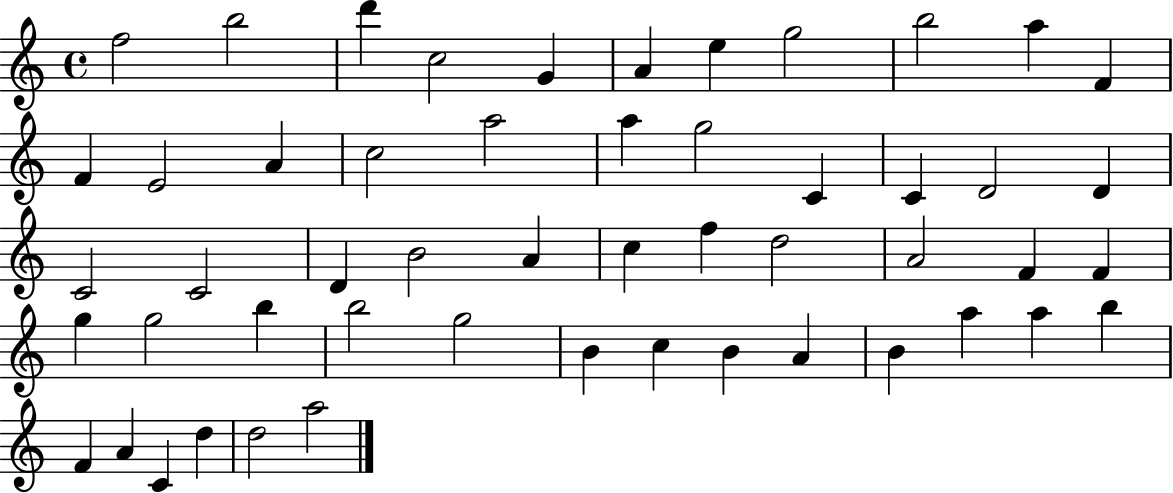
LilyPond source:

{
  \clef treble
  \time 4/4
  \defaultTimeSignature
  \key c \major
  f''2 b''2 | d'''4 c''2 g'4 | a'4 e''4 g''2 | b''2 a''4 f'4 | \break f'4 e'2 a'4 | c''2 a''2 | a''4 g''2 c'4 | c'4 d'2 d'4 | \break c'2 c'2 | d'4 b'2 a'4 | c''4 f''4 d''2 | a'2 f'4 f'4 | \break g''4 g''2 b''4 | b''2 g''2 | b'4 c''4 b'4 a'4 | b'4 a''4 a''4 b''4 | \break f'4 a'4 c'4 d''4 | d''2 a''2 | \bar "|."
}